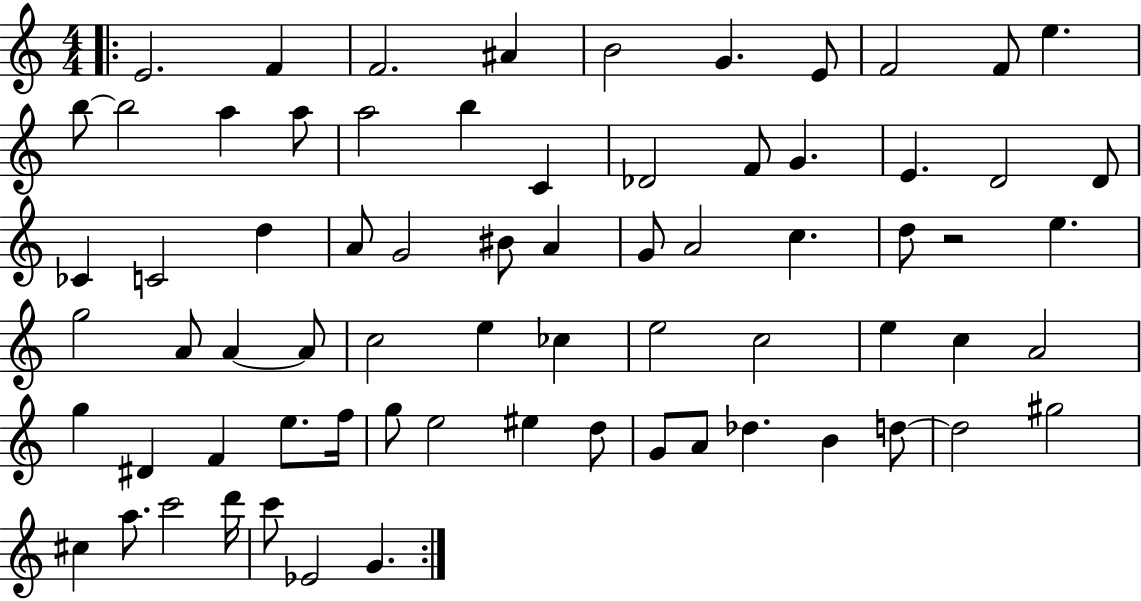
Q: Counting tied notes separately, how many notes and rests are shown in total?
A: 71